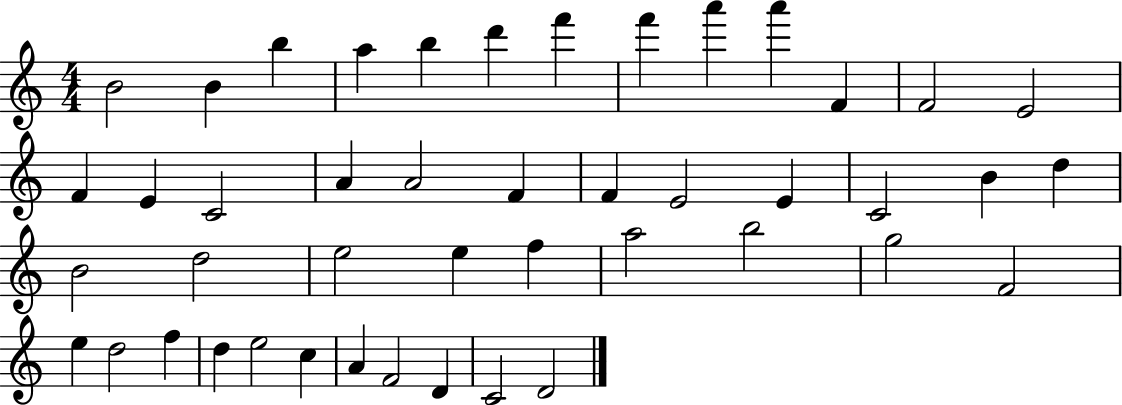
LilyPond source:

{
  \clef treble
  \numericTimeSignature
  \time 4/4
  \key c \major
  b'2 b'4 b''4 | a''4 b''4 d'''4 f'''4 | f'''4 a'''4 a'''4 f'4 | f'2 e'2 | \break f'4 e'4 c'2 | a'4 a'2 f'4 | f'4 e'2 e'4 | c'2 b'4 d''4 | \break b'2 d''2 | e''2 e''4 f''4 | a''2 b''2 | g''2 f'2 | \break e''4 d''2 f''4 | d''4 e''2 c''4 | a'4 f'2 d'4 | c'2 d'2 | \break \bar "|."
}